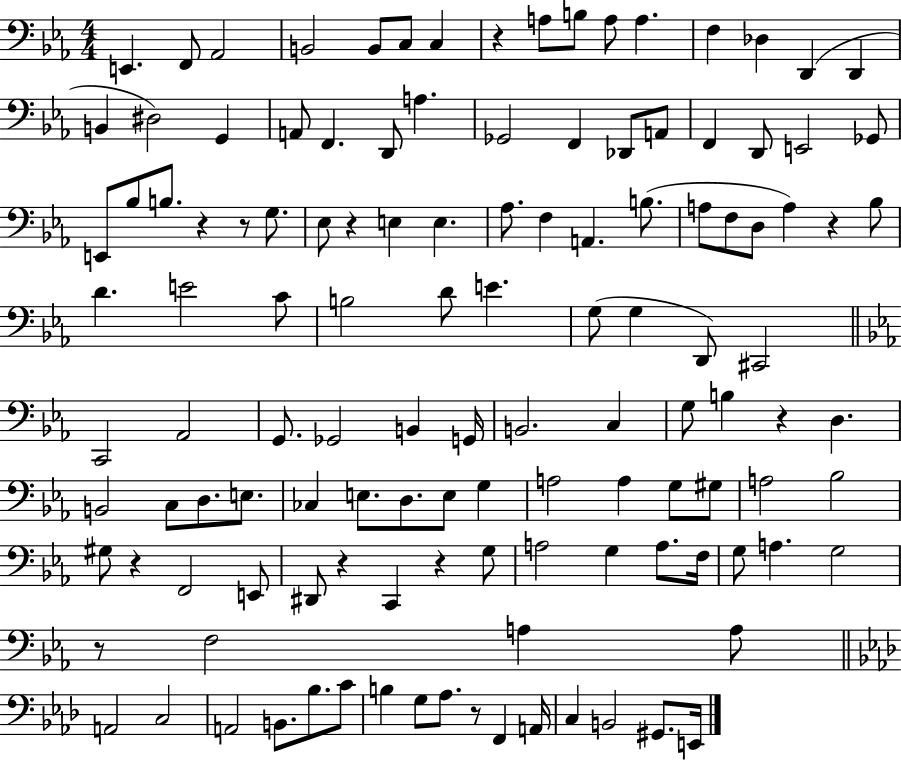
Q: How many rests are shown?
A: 11